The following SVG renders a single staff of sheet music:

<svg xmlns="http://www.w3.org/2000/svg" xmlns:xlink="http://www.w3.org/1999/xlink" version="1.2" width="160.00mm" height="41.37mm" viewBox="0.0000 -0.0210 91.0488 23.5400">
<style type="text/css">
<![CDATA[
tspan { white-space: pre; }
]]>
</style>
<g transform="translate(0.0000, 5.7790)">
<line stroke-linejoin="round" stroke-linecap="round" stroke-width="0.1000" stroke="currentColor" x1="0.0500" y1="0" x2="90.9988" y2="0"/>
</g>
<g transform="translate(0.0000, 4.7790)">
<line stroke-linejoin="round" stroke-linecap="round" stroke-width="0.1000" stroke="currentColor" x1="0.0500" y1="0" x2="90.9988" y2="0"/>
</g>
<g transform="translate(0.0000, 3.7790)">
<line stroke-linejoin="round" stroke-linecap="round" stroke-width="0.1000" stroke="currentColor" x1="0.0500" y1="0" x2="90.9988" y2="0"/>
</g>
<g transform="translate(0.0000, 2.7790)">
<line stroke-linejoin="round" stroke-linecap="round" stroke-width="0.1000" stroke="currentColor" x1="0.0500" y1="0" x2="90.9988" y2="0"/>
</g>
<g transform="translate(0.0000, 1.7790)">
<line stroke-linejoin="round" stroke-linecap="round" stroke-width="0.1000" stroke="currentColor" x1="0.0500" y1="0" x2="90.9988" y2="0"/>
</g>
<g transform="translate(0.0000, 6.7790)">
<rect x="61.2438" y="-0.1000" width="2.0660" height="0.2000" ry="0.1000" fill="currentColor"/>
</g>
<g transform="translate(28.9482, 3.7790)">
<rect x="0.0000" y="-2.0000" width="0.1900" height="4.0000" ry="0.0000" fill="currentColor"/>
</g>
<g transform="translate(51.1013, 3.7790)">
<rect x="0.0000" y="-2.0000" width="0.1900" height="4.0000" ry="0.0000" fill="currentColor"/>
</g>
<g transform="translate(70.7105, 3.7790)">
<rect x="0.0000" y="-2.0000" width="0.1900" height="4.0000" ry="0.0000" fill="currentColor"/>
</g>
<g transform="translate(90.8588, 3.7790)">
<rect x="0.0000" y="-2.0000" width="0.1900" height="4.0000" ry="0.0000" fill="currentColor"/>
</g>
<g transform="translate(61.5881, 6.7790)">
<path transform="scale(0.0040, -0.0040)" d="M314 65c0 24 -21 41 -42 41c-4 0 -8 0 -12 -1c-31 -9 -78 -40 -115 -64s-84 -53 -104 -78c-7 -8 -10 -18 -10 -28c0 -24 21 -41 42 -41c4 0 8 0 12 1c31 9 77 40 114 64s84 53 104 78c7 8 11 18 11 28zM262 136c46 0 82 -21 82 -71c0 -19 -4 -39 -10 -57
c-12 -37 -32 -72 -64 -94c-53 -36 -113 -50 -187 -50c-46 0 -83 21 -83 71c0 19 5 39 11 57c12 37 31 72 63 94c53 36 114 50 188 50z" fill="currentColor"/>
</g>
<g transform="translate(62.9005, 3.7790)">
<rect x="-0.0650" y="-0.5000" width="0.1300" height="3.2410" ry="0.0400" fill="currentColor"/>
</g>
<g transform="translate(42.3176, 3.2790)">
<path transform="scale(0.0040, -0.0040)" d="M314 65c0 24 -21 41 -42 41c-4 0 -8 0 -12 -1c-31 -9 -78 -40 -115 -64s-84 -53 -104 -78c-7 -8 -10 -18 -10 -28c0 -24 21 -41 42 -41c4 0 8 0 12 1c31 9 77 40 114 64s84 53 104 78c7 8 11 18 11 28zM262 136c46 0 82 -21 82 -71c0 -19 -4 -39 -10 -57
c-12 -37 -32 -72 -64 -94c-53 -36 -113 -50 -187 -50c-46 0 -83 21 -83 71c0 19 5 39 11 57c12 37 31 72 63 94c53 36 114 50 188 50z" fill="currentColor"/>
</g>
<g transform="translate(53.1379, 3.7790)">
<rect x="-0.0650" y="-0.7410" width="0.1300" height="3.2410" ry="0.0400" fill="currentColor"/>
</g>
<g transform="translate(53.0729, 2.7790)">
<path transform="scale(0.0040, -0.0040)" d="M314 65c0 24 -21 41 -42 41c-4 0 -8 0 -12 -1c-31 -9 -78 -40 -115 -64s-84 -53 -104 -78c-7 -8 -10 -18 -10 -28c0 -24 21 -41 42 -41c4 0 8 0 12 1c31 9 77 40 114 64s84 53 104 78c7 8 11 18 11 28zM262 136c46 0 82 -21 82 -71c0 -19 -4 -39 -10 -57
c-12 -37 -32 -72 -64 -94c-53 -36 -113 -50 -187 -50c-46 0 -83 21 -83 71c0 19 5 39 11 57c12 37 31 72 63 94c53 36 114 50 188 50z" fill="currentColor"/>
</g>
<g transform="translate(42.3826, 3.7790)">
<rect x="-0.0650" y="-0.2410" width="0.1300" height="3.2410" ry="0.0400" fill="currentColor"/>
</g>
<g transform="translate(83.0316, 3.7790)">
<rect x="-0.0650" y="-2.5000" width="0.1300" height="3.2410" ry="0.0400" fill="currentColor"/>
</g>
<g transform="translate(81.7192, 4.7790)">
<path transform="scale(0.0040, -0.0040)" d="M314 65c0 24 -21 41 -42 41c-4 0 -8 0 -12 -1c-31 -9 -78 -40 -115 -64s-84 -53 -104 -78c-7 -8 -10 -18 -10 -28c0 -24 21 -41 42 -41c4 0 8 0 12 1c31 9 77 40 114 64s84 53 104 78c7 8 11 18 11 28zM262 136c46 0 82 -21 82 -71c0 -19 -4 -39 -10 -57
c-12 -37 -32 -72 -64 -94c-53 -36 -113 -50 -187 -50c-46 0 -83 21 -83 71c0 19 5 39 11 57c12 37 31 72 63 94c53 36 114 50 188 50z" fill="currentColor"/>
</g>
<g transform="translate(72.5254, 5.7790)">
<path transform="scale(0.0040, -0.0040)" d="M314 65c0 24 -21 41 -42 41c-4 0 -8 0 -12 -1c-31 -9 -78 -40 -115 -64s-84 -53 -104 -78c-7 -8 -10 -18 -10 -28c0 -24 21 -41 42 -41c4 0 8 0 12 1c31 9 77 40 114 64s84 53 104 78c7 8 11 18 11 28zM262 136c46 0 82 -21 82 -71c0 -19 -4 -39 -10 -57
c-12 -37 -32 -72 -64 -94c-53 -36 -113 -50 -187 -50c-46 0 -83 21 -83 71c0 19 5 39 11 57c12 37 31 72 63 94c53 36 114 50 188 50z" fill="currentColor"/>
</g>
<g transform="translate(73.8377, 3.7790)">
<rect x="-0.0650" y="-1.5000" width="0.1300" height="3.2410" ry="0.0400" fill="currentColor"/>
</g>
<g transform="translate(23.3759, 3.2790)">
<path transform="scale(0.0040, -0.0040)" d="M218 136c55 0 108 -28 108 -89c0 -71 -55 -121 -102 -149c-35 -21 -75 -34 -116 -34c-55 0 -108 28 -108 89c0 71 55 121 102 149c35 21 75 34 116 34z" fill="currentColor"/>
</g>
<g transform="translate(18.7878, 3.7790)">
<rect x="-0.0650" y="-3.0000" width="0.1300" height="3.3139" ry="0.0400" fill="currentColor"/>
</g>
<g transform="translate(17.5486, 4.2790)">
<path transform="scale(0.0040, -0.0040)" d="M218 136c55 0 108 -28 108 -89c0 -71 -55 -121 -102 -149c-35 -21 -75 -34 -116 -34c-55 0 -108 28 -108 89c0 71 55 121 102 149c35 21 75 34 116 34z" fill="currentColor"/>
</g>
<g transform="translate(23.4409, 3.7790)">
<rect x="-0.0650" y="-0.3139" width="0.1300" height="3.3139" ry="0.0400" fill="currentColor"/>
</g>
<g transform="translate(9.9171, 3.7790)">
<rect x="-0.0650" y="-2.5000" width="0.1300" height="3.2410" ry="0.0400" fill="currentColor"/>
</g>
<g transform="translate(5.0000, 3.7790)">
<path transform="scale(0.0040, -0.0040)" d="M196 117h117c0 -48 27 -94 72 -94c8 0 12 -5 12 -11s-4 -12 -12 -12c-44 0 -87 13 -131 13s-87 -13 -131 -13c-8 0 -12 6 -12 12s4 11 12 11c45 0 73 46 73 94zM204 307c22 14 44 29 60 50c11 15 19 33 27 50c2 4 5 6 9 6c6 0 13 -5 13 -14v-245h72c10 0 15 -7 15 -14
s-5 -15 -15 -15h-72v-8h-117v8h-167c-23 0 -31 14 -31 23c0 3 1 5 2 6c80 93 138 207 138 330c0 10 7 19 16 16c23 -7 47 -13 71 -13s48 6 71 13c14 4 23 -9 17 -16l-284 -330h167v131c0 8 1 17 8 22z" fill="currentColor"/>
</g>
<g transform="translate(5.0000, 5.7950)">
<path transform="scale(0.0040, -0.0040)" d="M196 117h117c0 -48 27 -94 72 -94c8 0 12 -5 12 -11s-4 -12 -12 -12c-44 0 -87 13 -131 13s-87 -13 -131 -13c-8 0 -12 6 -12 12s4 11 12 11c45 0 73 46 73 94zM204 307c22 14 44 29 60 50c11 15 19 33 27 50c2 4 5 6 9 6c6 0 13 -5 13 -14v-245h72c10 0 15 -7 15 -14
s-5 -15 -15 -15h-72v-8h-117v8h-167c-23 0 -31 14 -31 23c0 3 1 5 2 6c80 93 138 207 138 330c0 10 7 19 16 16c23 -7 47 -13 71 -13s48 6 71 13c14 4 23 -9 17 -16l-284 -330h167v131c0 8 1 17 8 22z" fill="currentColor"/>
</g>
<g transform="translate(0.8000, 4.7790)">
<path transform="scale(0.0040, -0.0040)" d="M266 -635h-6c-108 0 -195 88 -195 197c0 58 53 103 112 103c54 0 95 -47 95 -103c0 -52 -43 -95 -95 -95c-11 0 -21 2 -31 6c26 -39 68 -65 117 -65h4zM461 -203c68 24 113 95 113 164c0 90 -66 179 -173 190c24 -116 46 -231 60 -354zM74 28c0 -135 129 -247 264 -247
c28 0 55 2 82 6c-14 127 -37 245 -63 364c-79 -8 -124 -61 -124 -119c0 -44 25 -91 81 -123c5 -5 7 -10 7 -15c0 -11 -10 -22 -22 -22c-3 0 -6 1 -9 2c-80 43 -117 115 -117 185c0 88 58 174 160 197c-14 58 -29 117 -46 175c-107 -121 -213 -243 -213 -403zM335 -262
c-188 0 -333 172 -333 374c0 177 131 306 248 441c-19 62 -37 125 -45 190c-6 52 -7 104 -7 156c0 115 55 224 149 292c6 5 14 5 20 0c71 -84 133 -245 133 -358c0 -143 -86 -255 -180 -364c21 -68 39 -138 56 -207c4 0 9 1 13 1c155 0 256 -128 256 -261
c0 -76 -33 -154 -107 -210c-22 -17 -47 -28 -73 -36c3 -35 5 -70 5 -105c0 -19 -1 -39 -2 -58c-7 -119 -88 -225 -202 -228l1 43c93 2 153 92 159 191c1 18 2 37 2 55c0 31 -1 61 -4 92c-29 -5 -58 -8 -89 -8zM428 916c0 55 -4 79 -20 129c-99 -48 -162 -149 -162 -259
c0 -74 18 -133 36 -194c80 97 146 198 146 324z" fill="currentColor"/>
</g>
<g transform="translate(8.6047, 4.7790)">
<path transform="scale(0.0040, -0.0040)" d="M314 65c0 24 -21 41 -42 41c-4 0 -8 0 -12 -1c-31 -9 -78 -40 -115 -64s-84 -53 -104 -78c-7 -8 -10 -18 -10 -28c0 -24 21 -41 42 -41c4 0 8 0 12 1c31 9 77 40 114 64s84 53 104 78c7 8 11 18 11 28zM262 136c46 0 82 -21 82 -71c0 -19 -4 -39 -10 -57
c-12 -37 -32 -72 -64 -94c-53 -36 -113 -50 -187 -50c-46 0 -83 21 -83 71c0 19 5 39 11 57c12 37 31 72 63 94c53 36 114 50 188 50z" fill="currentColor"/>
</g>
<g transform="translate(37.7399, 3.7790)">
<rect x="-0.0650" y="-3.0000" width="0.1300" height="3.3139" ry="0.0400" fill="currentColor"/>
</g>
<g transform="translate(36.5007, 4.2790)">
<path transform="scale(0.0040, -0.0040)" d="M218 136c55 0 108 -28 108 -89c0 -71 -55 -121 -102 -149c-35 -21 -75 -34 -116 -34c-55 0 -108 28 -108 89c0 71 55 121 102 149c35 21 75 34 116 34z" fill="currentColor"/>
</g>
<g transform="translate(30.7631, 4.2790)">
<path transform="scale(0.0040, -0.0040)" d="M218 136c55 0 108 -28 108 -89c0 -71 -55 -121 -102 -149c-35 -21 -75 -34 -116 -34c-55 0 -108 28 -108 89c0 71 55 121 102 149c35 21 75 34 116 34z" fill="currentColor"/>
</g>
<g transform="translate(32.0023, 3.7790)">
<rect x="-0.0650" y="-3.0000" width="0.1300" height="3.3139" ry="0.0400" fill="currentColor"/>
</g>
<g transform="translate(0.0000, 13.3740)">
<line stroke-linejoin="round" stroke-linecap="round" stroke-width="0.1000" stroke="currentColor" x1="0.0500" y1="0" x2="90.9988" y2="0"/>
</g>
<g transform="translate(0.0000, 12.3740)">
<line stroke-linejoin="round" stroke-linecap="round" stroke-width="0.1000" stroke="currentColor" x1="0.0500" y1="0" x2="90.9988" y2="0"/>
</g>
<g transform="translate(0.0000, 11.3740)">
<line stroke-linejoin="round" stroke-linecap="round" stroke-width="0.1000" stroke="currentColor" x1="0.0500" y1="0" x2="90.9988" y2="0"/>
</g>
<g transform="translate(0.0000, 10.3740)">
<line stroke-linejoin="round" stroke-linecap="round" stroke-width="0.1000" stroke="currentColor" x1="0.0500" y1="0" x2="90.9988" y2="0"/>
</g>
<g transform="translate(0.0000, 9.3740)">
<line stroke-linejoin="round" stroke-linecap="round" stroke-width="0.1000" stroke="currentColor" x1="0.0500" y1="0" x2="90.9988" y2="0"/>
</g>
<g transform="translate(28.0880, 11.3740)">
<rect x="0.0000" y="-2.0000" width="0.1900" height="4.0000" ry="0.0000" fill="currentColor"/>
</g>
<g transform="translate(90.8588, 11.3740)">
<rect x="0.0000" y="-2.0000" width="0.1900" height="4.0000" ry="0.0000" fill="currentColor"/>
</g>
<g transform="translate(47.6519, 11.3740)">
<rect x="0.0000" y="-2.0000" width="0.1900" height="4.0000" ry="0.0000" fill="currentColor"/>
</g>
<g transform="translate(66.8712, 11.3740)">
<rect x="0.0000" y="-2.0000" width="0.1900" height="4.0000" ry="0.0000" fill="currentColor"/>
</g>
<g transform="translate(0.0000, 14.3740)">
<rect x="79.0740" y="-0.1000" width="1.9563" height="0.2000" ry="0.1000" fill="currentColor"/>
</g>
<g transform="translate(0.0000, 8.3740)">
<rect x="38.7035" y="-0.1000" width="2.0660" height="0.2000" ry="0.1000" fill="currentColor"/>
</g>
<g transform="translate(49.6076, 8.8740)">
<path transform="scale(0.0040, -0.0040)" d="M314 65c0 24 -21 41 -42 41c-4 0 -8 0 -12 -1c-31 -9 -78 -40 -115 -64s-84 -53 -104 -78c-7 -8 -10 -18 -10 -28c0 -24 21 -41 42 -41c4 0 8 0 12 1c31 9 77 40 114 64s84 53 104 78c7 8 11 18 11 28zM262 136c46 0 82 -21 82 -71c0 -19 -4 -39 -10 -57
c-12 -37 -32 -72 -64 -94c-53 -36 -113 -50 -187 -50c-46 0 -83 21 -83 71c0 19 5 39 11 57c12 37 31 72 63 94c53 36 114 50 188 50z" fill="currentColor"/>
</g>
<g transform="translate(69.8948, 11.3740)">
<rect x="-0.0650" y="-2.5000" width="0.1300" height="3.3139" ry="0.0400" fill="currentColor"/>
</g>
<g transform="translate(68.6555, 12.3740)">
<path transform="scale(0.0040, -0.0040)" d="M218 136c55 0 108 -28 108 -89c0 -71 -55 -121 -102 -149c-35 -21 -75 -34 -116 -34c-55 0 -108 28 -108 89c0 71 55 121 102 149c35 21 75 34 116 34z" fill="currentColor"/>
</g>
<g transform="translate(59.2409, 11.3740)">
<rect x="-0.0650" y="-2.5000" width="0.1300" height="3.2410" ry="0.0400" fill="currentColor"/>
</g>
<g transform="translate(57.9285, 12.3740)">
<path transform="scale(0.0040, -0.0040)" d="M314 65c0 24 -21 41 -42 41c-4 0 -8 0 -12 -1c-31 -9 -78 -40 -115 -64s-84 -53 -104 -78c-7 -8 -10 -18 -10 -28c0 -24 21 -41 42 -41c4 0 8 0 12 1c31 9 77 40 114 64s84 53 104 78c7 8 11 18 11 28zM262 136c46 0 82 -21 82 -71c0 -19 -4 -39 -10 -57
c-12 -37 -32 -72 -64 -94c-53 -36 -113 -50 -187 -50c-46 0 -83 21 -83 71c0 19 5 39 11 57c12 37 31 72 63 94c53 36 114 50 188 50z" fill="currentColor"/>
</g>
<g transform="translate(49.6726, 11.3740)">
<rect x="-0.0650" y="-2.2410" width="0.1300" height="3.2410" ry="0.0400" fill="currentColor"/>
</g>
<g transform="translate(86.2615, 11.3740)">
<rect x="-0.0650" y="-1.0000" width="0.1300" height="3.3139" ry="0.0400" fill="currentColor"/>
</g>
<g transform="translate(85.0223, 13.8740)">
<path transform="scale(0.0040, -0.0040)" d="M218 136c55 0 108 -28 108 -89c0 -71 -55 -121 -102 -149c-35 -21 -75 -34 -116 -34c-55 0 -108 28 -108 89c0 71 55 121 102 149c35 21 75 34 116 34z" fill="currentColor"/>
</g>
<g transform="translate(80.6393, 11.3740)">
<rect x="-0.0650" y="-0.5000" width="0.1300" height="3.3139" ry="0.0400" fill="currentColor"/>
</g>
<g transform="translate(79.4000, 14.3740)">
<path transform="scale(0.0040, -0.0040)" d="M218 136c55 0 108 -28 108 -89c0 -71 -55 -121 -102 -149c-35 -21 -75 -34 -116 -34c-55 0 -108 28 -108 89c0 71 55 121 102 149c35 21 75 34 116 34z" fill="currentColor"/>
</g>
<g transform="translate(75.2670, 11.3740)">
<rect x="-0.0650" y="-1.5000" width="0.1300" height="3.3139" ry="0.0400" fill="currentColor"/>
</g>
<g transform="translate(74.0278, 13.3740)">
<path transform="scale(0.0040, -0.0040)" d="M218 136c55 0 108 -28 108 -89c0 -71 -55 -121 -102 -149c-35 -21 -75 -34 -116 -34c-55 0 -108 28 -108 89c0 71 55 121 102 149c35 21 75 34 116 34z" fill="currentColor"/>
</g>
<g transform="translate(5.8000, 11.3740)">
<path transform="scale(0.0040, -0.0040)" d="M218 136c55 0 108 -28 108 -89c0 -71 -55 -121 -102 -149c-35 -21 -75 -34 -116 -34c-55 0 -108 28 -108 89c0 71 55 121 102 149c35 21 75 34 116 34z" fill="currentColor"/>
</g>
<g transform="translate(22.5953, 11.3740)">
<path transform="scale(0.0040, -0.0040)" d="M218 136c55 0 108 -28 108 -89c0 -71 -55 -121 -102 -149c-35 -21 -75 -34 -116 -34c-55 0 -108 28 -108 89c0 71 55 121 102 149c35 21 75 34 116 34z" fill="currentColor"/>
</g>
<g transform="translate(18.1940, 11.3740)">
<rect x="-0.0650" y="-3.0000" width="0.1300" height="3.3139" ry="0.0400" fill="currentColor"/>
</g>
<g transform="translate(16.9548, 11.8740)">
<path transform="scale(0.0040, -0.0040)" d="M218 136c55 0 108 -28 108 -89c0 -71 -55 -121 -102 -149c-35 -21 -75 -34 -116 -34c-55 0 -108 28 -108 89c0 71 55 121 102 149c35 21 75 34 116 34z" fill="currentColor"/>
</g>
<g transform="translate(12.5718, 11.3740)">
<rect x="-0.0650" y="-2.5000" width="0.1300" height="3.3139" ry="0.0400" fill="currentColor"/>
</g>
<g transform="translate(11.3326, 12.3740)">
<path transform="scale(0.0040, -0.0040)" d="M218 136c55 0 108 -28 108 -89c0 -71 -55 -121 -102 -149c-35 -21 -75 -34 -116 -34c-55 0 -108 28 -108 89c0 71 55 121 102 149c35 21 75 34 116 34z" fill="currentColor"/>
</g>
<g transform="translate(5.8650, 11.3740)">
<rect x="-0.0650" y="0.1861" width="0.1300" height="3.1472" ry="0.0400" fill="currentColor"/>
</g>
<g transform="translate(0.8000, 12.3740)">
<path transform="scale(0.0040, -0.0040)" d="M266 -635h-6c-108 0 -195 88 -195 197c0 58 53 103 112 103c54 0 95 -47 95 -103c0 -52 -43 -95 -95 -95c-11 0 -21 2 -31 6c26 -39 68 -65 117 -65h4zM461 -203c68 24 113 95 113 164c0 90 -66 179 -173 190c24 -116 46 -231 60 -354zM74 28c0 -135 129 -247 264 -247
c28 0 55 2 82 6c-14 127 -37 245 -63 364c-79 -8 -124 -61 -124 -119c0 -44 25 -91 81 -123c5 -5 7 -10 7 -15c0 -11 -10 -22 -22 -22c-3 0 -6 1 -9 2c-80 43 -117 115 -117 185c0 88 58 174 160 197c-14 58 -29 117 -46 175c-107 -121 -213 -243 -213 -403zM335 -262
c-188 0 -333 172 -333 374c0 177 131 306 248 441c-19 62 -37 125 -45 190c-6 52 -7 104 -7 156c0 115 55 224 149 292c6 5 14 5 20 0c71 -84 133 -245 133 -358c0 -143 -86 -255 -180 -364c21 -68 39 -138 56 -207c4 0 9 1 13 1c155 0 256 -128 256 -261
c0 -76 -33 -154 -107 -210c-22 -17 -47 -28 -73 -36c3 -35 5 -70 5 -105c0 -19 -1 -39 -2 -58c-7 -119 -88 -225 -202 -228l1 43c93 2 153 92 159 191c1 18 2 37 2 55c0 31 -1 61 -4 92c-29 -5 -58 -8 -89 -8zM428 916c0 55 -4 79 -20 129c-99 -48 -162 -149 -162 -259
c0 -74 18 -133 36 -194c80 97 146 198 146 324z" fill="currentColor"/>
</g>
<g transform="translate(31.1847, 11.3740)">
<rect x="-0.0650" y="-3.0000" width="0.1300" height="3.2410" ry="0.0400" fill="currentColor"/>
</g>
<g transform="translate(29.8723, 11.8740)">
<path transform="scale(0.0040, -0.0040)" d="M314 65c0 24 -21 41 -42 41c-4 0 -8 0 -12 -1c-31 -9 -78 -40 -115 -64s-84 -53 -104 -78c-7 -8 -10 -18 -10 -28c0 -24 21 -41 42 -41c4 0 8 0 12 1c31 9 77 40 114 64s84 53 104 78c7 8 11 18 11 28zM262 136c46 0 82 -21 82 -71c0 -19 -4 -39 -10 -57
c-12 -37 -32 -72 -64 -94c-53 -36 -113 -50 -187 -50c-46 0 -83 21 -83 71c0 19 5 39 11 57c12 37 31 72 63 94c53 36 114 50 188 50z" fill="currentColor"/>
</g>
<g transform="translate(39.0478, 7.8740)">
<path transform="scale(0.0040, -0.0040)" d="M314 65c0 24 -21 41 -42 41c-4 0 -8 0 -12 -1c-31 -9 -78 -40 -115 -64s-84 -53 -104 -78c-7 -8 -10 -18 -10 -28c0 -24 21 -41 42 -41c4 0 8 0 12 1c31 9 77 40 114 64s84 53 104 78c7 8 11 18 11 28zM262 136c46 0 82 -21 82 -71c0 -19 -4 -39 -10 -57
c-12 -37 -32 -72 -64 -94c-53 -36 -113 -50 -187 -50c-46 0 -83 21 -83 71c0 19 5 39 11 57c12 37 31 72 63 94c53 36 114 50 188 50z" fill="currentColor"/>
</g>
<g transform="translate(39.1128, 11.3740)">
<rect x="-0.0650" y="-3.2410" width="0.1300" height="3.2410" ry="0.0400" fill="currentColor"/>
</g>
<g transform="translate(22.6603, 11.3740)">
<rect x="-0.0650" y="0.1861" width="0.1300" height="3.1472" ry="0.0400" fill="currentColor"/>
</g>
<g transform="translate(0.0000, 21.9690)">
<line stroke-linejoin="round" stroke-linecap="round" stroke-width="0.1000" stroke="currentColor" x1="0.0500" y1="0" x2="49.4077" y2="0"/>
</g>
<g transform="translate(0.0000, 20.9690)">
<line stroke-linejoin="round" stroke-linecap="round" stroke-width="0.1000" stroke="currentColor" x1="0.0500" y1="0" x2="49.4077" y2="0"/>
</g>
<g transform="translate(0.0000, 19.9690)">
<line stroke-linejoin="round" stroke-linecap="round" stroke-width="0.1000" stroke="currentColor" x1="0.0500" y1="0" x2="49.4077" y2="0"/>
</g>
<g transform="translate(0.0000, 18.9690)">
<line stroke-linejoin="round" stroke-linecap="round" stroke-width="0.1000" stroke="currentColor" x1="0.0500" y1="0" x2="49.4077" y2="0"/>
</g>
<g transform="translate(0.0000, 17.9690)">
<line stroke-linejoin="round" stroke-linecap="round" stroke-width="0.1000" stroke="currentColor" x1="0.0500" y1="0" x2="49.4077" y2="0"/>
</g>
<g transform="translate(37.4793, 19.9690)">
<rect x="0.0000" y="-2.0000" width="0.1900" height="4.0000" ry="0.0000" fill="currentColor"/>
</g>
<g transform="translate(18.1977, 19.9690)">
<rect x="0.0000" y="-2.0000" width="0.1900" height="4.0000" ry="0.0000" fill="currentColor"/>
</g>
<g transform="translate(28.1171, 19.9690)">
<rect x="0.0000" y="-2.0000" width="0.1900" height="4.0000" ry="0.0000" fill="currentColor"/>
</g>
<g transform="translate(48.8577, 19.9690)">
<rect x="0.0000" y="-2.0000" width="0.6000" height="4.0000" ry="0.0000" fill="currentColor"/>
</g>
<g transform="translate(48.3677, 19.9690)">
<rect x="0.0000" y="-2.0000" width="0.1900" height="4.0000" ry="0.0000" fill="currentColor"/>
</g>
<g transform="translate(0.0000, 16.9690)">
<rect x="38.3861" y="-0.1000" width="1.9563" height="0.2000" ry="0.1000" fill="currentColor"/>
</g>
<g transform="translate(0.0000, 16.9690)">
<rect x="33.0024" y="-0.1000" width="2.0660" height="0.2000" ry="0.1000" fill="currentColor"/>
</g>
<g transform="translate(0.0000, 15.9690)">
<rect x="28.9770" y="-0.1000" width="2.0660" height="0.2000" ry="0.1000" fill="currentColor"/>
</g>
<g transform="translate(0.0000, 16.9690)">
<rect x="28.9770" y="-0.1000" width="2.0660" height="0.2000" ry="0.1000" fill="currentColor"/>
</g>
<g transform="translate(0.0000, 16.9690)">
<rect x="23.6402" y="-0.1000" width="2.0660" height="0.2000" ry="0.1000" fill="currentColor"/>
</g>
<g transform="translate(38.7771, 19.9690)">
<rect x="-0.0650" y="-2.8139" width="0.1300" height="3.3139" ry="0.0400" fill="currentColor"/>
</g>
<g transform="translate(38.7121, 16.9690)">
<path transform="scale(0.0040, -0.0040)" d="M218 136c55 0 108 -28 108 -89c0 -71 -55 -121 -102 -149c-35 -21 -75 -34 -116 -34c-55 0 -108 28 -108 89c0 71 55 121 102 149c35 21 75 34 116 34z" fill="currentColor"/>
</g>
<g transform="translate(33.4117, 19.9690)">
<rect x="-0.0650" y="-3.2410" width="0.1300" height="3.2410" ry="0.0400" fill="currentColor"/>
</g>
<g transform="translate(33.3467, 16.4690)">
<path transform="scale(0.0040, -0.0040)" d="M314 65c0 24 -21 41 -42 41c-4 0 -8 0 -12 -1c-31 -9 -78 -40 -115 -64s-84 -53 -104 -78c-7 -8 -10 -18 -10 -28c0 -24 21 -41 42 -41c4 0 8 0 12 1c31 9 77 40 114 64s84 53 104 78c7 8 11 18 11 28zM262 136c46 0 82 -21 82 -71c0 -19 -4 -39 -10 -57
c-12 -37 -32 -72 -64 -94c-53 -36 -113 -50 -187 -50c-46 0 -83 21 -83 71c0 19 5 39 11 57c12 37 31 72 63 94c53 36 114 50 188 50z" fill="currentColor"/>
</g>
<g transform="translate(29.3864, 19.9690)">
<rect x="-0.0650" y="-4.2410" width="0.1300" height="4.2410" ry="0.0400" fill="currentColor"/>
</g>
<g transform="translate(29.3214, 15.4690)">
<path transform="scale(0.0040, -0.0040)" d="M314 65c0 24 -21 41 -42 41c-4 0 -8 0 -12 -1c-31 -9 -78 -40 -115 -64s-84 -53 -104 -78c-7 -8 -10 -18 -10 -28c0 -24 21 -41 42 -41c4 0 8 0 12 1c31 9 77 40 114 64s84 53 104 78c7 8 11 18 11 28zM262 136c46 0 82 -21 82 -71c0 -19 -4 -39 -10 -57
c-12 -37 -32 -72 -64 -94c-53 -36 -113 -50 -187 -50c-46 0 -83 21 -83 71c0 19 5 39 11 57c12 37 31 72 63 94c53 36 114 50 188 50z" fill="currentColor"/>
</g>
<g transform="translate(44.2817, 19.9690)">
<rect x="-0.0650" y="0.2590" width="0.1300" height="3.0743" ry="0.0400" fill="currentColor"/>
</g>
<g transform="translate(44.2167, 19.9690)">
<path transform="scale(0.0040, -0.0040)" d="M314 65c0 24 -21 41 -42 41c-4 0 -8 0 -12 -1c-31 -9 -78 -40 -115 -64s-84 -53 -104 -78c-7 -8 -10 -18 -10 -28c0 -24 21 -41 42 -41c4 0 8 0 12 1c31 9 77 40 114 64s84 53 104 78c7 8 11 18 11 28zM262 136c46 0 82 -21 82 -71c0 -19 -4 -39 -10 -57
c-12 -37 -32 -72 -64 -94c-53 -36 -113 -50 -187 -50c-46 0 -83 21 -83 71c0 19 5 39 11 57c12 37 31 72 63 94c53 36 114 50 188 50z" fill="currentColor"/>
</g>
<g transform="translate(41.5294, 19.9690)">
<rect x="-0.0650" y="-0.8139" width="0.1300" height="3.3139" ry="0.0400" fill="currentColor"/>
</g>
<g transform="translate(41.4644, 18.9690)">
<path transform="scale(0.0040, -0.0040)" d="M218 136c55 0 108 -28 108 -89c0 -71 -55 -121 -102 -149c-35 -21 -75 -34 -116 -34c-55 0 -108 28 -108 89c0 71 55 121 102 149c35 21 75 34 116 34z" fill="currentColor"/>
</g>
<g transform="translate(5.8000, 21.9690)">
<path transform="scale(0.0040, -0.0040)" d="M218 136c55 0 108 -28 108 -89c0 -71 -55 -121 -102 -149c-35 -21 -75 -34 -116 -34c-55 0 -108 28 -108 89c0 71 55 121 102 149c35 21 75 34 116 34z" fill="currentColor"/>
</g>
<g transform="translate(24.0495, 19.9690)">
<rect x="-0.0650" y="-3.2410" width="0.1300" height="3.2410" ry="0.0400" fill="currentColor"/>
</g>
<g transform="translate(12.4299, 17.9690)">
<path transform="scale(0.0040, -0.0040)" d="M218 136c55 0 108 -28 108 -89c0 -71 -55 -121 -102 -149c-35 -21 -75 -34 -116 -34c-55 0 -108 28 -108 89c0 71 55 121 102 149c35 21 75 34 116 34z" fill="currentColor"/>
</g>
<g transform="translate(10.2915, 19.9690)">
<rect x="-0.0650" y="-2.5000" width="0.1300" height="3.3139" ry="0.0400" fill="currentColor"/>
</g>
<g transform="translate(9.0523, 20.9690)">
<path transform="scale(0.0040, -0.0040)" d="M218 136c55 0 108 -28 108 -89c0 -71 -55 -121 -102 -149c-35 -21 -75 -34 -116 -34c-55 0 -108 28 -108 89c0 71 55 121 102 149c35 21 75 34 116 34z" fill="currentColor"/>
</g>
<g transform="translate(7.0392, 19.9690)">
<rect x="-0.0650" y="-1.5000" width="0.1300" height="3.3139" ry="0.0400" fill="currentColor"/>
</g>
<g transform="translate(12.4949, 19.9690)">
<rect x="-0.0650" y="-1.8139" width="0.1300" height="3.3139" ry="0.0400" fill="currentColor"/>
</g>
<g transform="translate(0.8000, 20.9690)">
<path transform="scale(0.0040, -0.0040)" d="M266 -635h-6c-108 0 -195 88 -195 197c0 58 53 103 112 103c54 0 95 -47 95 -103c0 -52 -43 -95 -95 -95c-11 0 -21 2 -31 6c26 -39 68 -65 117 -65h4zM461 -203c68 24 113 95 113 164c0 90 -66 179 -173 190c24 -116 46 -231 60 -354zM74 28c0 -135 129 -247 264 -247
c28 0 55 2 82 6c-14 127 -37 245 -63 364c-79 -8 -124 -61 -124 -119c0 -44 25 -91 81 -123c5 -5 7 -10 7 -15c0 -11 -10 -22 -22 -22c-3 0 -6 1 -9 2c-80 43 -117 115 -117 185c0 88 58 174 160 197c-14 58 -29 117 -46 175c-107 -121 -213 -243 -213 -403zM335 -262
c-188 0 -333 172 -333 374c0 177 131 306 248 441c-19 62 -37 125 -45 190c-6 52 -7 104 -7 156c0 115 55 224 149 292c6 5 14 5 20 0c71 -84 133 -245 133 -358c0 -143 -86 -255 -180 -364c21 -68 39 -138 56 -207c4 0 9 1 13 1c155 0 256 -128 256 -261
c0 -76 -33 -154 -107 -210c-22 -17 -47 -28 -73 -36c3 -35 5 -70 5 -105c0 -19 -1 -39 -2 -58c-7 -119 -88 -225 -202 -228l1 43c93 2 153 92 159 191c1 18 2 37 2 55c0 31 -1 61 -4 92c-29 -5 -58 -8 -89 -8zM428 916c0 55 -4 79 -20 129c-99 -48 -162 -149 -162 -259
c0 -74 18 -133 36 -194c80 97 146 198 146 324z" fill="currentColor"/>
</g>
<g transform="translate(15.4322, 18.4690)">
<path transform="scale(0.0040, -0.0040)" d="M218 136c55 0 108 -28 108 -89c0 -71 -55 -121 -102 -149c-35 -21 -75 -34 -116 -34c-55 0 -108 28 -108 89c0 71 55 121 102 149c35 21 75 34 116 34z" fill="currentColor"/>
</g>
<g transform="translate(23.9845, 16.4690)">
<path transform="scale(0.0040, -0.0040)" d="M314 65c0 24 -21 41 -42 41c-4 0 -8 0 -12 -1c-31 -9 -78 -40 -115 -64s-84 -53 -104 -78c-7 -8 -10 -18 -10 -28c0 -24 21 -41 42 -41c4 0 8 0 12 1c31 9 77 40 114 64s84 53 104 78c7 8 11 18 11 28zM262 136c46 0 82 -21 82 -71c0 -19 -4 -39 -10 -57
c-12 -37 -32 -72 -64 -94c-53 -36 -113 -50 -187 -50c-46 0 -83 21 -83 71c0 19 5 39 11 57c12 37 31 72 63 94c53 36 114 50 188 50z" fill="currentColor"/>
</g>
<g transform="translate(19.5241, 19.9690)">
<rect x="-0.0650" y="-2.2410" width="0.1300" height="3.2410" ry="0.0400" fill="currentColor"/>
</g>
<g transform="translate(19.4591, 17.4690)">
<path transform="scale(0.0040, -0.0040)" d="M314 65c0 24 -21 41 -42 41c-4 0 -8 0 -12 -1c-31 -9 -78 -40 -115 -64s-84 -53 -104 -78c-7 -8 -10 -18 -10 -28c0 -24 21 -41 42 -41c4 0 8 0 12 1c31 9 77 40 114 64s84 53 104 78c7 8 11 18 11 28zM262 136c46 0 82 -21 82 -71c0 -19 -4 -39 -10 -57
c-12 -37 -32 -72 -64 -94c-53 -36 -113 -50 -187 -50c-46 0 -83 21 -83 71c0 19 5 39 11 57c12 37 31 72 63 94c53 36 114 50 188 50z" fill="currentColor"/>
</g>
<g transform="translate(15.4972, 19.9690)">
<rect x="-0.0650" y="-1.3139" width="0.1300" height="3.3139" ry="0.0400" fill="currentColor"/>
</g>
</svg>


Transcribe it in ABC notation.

X:1
T:
M:4/4
L:1/8
K:C
G4 A2 c2 | A2 A2 c4 | d4 C4 | E4 G4 |
B2 G2 A2 B2 | A4 b4 | g4 G4 | G2 E2 C2 D2 |
E2 G2 f2 e2 | g4 b4 | d'4 b4 | a2 d2 B4 |]